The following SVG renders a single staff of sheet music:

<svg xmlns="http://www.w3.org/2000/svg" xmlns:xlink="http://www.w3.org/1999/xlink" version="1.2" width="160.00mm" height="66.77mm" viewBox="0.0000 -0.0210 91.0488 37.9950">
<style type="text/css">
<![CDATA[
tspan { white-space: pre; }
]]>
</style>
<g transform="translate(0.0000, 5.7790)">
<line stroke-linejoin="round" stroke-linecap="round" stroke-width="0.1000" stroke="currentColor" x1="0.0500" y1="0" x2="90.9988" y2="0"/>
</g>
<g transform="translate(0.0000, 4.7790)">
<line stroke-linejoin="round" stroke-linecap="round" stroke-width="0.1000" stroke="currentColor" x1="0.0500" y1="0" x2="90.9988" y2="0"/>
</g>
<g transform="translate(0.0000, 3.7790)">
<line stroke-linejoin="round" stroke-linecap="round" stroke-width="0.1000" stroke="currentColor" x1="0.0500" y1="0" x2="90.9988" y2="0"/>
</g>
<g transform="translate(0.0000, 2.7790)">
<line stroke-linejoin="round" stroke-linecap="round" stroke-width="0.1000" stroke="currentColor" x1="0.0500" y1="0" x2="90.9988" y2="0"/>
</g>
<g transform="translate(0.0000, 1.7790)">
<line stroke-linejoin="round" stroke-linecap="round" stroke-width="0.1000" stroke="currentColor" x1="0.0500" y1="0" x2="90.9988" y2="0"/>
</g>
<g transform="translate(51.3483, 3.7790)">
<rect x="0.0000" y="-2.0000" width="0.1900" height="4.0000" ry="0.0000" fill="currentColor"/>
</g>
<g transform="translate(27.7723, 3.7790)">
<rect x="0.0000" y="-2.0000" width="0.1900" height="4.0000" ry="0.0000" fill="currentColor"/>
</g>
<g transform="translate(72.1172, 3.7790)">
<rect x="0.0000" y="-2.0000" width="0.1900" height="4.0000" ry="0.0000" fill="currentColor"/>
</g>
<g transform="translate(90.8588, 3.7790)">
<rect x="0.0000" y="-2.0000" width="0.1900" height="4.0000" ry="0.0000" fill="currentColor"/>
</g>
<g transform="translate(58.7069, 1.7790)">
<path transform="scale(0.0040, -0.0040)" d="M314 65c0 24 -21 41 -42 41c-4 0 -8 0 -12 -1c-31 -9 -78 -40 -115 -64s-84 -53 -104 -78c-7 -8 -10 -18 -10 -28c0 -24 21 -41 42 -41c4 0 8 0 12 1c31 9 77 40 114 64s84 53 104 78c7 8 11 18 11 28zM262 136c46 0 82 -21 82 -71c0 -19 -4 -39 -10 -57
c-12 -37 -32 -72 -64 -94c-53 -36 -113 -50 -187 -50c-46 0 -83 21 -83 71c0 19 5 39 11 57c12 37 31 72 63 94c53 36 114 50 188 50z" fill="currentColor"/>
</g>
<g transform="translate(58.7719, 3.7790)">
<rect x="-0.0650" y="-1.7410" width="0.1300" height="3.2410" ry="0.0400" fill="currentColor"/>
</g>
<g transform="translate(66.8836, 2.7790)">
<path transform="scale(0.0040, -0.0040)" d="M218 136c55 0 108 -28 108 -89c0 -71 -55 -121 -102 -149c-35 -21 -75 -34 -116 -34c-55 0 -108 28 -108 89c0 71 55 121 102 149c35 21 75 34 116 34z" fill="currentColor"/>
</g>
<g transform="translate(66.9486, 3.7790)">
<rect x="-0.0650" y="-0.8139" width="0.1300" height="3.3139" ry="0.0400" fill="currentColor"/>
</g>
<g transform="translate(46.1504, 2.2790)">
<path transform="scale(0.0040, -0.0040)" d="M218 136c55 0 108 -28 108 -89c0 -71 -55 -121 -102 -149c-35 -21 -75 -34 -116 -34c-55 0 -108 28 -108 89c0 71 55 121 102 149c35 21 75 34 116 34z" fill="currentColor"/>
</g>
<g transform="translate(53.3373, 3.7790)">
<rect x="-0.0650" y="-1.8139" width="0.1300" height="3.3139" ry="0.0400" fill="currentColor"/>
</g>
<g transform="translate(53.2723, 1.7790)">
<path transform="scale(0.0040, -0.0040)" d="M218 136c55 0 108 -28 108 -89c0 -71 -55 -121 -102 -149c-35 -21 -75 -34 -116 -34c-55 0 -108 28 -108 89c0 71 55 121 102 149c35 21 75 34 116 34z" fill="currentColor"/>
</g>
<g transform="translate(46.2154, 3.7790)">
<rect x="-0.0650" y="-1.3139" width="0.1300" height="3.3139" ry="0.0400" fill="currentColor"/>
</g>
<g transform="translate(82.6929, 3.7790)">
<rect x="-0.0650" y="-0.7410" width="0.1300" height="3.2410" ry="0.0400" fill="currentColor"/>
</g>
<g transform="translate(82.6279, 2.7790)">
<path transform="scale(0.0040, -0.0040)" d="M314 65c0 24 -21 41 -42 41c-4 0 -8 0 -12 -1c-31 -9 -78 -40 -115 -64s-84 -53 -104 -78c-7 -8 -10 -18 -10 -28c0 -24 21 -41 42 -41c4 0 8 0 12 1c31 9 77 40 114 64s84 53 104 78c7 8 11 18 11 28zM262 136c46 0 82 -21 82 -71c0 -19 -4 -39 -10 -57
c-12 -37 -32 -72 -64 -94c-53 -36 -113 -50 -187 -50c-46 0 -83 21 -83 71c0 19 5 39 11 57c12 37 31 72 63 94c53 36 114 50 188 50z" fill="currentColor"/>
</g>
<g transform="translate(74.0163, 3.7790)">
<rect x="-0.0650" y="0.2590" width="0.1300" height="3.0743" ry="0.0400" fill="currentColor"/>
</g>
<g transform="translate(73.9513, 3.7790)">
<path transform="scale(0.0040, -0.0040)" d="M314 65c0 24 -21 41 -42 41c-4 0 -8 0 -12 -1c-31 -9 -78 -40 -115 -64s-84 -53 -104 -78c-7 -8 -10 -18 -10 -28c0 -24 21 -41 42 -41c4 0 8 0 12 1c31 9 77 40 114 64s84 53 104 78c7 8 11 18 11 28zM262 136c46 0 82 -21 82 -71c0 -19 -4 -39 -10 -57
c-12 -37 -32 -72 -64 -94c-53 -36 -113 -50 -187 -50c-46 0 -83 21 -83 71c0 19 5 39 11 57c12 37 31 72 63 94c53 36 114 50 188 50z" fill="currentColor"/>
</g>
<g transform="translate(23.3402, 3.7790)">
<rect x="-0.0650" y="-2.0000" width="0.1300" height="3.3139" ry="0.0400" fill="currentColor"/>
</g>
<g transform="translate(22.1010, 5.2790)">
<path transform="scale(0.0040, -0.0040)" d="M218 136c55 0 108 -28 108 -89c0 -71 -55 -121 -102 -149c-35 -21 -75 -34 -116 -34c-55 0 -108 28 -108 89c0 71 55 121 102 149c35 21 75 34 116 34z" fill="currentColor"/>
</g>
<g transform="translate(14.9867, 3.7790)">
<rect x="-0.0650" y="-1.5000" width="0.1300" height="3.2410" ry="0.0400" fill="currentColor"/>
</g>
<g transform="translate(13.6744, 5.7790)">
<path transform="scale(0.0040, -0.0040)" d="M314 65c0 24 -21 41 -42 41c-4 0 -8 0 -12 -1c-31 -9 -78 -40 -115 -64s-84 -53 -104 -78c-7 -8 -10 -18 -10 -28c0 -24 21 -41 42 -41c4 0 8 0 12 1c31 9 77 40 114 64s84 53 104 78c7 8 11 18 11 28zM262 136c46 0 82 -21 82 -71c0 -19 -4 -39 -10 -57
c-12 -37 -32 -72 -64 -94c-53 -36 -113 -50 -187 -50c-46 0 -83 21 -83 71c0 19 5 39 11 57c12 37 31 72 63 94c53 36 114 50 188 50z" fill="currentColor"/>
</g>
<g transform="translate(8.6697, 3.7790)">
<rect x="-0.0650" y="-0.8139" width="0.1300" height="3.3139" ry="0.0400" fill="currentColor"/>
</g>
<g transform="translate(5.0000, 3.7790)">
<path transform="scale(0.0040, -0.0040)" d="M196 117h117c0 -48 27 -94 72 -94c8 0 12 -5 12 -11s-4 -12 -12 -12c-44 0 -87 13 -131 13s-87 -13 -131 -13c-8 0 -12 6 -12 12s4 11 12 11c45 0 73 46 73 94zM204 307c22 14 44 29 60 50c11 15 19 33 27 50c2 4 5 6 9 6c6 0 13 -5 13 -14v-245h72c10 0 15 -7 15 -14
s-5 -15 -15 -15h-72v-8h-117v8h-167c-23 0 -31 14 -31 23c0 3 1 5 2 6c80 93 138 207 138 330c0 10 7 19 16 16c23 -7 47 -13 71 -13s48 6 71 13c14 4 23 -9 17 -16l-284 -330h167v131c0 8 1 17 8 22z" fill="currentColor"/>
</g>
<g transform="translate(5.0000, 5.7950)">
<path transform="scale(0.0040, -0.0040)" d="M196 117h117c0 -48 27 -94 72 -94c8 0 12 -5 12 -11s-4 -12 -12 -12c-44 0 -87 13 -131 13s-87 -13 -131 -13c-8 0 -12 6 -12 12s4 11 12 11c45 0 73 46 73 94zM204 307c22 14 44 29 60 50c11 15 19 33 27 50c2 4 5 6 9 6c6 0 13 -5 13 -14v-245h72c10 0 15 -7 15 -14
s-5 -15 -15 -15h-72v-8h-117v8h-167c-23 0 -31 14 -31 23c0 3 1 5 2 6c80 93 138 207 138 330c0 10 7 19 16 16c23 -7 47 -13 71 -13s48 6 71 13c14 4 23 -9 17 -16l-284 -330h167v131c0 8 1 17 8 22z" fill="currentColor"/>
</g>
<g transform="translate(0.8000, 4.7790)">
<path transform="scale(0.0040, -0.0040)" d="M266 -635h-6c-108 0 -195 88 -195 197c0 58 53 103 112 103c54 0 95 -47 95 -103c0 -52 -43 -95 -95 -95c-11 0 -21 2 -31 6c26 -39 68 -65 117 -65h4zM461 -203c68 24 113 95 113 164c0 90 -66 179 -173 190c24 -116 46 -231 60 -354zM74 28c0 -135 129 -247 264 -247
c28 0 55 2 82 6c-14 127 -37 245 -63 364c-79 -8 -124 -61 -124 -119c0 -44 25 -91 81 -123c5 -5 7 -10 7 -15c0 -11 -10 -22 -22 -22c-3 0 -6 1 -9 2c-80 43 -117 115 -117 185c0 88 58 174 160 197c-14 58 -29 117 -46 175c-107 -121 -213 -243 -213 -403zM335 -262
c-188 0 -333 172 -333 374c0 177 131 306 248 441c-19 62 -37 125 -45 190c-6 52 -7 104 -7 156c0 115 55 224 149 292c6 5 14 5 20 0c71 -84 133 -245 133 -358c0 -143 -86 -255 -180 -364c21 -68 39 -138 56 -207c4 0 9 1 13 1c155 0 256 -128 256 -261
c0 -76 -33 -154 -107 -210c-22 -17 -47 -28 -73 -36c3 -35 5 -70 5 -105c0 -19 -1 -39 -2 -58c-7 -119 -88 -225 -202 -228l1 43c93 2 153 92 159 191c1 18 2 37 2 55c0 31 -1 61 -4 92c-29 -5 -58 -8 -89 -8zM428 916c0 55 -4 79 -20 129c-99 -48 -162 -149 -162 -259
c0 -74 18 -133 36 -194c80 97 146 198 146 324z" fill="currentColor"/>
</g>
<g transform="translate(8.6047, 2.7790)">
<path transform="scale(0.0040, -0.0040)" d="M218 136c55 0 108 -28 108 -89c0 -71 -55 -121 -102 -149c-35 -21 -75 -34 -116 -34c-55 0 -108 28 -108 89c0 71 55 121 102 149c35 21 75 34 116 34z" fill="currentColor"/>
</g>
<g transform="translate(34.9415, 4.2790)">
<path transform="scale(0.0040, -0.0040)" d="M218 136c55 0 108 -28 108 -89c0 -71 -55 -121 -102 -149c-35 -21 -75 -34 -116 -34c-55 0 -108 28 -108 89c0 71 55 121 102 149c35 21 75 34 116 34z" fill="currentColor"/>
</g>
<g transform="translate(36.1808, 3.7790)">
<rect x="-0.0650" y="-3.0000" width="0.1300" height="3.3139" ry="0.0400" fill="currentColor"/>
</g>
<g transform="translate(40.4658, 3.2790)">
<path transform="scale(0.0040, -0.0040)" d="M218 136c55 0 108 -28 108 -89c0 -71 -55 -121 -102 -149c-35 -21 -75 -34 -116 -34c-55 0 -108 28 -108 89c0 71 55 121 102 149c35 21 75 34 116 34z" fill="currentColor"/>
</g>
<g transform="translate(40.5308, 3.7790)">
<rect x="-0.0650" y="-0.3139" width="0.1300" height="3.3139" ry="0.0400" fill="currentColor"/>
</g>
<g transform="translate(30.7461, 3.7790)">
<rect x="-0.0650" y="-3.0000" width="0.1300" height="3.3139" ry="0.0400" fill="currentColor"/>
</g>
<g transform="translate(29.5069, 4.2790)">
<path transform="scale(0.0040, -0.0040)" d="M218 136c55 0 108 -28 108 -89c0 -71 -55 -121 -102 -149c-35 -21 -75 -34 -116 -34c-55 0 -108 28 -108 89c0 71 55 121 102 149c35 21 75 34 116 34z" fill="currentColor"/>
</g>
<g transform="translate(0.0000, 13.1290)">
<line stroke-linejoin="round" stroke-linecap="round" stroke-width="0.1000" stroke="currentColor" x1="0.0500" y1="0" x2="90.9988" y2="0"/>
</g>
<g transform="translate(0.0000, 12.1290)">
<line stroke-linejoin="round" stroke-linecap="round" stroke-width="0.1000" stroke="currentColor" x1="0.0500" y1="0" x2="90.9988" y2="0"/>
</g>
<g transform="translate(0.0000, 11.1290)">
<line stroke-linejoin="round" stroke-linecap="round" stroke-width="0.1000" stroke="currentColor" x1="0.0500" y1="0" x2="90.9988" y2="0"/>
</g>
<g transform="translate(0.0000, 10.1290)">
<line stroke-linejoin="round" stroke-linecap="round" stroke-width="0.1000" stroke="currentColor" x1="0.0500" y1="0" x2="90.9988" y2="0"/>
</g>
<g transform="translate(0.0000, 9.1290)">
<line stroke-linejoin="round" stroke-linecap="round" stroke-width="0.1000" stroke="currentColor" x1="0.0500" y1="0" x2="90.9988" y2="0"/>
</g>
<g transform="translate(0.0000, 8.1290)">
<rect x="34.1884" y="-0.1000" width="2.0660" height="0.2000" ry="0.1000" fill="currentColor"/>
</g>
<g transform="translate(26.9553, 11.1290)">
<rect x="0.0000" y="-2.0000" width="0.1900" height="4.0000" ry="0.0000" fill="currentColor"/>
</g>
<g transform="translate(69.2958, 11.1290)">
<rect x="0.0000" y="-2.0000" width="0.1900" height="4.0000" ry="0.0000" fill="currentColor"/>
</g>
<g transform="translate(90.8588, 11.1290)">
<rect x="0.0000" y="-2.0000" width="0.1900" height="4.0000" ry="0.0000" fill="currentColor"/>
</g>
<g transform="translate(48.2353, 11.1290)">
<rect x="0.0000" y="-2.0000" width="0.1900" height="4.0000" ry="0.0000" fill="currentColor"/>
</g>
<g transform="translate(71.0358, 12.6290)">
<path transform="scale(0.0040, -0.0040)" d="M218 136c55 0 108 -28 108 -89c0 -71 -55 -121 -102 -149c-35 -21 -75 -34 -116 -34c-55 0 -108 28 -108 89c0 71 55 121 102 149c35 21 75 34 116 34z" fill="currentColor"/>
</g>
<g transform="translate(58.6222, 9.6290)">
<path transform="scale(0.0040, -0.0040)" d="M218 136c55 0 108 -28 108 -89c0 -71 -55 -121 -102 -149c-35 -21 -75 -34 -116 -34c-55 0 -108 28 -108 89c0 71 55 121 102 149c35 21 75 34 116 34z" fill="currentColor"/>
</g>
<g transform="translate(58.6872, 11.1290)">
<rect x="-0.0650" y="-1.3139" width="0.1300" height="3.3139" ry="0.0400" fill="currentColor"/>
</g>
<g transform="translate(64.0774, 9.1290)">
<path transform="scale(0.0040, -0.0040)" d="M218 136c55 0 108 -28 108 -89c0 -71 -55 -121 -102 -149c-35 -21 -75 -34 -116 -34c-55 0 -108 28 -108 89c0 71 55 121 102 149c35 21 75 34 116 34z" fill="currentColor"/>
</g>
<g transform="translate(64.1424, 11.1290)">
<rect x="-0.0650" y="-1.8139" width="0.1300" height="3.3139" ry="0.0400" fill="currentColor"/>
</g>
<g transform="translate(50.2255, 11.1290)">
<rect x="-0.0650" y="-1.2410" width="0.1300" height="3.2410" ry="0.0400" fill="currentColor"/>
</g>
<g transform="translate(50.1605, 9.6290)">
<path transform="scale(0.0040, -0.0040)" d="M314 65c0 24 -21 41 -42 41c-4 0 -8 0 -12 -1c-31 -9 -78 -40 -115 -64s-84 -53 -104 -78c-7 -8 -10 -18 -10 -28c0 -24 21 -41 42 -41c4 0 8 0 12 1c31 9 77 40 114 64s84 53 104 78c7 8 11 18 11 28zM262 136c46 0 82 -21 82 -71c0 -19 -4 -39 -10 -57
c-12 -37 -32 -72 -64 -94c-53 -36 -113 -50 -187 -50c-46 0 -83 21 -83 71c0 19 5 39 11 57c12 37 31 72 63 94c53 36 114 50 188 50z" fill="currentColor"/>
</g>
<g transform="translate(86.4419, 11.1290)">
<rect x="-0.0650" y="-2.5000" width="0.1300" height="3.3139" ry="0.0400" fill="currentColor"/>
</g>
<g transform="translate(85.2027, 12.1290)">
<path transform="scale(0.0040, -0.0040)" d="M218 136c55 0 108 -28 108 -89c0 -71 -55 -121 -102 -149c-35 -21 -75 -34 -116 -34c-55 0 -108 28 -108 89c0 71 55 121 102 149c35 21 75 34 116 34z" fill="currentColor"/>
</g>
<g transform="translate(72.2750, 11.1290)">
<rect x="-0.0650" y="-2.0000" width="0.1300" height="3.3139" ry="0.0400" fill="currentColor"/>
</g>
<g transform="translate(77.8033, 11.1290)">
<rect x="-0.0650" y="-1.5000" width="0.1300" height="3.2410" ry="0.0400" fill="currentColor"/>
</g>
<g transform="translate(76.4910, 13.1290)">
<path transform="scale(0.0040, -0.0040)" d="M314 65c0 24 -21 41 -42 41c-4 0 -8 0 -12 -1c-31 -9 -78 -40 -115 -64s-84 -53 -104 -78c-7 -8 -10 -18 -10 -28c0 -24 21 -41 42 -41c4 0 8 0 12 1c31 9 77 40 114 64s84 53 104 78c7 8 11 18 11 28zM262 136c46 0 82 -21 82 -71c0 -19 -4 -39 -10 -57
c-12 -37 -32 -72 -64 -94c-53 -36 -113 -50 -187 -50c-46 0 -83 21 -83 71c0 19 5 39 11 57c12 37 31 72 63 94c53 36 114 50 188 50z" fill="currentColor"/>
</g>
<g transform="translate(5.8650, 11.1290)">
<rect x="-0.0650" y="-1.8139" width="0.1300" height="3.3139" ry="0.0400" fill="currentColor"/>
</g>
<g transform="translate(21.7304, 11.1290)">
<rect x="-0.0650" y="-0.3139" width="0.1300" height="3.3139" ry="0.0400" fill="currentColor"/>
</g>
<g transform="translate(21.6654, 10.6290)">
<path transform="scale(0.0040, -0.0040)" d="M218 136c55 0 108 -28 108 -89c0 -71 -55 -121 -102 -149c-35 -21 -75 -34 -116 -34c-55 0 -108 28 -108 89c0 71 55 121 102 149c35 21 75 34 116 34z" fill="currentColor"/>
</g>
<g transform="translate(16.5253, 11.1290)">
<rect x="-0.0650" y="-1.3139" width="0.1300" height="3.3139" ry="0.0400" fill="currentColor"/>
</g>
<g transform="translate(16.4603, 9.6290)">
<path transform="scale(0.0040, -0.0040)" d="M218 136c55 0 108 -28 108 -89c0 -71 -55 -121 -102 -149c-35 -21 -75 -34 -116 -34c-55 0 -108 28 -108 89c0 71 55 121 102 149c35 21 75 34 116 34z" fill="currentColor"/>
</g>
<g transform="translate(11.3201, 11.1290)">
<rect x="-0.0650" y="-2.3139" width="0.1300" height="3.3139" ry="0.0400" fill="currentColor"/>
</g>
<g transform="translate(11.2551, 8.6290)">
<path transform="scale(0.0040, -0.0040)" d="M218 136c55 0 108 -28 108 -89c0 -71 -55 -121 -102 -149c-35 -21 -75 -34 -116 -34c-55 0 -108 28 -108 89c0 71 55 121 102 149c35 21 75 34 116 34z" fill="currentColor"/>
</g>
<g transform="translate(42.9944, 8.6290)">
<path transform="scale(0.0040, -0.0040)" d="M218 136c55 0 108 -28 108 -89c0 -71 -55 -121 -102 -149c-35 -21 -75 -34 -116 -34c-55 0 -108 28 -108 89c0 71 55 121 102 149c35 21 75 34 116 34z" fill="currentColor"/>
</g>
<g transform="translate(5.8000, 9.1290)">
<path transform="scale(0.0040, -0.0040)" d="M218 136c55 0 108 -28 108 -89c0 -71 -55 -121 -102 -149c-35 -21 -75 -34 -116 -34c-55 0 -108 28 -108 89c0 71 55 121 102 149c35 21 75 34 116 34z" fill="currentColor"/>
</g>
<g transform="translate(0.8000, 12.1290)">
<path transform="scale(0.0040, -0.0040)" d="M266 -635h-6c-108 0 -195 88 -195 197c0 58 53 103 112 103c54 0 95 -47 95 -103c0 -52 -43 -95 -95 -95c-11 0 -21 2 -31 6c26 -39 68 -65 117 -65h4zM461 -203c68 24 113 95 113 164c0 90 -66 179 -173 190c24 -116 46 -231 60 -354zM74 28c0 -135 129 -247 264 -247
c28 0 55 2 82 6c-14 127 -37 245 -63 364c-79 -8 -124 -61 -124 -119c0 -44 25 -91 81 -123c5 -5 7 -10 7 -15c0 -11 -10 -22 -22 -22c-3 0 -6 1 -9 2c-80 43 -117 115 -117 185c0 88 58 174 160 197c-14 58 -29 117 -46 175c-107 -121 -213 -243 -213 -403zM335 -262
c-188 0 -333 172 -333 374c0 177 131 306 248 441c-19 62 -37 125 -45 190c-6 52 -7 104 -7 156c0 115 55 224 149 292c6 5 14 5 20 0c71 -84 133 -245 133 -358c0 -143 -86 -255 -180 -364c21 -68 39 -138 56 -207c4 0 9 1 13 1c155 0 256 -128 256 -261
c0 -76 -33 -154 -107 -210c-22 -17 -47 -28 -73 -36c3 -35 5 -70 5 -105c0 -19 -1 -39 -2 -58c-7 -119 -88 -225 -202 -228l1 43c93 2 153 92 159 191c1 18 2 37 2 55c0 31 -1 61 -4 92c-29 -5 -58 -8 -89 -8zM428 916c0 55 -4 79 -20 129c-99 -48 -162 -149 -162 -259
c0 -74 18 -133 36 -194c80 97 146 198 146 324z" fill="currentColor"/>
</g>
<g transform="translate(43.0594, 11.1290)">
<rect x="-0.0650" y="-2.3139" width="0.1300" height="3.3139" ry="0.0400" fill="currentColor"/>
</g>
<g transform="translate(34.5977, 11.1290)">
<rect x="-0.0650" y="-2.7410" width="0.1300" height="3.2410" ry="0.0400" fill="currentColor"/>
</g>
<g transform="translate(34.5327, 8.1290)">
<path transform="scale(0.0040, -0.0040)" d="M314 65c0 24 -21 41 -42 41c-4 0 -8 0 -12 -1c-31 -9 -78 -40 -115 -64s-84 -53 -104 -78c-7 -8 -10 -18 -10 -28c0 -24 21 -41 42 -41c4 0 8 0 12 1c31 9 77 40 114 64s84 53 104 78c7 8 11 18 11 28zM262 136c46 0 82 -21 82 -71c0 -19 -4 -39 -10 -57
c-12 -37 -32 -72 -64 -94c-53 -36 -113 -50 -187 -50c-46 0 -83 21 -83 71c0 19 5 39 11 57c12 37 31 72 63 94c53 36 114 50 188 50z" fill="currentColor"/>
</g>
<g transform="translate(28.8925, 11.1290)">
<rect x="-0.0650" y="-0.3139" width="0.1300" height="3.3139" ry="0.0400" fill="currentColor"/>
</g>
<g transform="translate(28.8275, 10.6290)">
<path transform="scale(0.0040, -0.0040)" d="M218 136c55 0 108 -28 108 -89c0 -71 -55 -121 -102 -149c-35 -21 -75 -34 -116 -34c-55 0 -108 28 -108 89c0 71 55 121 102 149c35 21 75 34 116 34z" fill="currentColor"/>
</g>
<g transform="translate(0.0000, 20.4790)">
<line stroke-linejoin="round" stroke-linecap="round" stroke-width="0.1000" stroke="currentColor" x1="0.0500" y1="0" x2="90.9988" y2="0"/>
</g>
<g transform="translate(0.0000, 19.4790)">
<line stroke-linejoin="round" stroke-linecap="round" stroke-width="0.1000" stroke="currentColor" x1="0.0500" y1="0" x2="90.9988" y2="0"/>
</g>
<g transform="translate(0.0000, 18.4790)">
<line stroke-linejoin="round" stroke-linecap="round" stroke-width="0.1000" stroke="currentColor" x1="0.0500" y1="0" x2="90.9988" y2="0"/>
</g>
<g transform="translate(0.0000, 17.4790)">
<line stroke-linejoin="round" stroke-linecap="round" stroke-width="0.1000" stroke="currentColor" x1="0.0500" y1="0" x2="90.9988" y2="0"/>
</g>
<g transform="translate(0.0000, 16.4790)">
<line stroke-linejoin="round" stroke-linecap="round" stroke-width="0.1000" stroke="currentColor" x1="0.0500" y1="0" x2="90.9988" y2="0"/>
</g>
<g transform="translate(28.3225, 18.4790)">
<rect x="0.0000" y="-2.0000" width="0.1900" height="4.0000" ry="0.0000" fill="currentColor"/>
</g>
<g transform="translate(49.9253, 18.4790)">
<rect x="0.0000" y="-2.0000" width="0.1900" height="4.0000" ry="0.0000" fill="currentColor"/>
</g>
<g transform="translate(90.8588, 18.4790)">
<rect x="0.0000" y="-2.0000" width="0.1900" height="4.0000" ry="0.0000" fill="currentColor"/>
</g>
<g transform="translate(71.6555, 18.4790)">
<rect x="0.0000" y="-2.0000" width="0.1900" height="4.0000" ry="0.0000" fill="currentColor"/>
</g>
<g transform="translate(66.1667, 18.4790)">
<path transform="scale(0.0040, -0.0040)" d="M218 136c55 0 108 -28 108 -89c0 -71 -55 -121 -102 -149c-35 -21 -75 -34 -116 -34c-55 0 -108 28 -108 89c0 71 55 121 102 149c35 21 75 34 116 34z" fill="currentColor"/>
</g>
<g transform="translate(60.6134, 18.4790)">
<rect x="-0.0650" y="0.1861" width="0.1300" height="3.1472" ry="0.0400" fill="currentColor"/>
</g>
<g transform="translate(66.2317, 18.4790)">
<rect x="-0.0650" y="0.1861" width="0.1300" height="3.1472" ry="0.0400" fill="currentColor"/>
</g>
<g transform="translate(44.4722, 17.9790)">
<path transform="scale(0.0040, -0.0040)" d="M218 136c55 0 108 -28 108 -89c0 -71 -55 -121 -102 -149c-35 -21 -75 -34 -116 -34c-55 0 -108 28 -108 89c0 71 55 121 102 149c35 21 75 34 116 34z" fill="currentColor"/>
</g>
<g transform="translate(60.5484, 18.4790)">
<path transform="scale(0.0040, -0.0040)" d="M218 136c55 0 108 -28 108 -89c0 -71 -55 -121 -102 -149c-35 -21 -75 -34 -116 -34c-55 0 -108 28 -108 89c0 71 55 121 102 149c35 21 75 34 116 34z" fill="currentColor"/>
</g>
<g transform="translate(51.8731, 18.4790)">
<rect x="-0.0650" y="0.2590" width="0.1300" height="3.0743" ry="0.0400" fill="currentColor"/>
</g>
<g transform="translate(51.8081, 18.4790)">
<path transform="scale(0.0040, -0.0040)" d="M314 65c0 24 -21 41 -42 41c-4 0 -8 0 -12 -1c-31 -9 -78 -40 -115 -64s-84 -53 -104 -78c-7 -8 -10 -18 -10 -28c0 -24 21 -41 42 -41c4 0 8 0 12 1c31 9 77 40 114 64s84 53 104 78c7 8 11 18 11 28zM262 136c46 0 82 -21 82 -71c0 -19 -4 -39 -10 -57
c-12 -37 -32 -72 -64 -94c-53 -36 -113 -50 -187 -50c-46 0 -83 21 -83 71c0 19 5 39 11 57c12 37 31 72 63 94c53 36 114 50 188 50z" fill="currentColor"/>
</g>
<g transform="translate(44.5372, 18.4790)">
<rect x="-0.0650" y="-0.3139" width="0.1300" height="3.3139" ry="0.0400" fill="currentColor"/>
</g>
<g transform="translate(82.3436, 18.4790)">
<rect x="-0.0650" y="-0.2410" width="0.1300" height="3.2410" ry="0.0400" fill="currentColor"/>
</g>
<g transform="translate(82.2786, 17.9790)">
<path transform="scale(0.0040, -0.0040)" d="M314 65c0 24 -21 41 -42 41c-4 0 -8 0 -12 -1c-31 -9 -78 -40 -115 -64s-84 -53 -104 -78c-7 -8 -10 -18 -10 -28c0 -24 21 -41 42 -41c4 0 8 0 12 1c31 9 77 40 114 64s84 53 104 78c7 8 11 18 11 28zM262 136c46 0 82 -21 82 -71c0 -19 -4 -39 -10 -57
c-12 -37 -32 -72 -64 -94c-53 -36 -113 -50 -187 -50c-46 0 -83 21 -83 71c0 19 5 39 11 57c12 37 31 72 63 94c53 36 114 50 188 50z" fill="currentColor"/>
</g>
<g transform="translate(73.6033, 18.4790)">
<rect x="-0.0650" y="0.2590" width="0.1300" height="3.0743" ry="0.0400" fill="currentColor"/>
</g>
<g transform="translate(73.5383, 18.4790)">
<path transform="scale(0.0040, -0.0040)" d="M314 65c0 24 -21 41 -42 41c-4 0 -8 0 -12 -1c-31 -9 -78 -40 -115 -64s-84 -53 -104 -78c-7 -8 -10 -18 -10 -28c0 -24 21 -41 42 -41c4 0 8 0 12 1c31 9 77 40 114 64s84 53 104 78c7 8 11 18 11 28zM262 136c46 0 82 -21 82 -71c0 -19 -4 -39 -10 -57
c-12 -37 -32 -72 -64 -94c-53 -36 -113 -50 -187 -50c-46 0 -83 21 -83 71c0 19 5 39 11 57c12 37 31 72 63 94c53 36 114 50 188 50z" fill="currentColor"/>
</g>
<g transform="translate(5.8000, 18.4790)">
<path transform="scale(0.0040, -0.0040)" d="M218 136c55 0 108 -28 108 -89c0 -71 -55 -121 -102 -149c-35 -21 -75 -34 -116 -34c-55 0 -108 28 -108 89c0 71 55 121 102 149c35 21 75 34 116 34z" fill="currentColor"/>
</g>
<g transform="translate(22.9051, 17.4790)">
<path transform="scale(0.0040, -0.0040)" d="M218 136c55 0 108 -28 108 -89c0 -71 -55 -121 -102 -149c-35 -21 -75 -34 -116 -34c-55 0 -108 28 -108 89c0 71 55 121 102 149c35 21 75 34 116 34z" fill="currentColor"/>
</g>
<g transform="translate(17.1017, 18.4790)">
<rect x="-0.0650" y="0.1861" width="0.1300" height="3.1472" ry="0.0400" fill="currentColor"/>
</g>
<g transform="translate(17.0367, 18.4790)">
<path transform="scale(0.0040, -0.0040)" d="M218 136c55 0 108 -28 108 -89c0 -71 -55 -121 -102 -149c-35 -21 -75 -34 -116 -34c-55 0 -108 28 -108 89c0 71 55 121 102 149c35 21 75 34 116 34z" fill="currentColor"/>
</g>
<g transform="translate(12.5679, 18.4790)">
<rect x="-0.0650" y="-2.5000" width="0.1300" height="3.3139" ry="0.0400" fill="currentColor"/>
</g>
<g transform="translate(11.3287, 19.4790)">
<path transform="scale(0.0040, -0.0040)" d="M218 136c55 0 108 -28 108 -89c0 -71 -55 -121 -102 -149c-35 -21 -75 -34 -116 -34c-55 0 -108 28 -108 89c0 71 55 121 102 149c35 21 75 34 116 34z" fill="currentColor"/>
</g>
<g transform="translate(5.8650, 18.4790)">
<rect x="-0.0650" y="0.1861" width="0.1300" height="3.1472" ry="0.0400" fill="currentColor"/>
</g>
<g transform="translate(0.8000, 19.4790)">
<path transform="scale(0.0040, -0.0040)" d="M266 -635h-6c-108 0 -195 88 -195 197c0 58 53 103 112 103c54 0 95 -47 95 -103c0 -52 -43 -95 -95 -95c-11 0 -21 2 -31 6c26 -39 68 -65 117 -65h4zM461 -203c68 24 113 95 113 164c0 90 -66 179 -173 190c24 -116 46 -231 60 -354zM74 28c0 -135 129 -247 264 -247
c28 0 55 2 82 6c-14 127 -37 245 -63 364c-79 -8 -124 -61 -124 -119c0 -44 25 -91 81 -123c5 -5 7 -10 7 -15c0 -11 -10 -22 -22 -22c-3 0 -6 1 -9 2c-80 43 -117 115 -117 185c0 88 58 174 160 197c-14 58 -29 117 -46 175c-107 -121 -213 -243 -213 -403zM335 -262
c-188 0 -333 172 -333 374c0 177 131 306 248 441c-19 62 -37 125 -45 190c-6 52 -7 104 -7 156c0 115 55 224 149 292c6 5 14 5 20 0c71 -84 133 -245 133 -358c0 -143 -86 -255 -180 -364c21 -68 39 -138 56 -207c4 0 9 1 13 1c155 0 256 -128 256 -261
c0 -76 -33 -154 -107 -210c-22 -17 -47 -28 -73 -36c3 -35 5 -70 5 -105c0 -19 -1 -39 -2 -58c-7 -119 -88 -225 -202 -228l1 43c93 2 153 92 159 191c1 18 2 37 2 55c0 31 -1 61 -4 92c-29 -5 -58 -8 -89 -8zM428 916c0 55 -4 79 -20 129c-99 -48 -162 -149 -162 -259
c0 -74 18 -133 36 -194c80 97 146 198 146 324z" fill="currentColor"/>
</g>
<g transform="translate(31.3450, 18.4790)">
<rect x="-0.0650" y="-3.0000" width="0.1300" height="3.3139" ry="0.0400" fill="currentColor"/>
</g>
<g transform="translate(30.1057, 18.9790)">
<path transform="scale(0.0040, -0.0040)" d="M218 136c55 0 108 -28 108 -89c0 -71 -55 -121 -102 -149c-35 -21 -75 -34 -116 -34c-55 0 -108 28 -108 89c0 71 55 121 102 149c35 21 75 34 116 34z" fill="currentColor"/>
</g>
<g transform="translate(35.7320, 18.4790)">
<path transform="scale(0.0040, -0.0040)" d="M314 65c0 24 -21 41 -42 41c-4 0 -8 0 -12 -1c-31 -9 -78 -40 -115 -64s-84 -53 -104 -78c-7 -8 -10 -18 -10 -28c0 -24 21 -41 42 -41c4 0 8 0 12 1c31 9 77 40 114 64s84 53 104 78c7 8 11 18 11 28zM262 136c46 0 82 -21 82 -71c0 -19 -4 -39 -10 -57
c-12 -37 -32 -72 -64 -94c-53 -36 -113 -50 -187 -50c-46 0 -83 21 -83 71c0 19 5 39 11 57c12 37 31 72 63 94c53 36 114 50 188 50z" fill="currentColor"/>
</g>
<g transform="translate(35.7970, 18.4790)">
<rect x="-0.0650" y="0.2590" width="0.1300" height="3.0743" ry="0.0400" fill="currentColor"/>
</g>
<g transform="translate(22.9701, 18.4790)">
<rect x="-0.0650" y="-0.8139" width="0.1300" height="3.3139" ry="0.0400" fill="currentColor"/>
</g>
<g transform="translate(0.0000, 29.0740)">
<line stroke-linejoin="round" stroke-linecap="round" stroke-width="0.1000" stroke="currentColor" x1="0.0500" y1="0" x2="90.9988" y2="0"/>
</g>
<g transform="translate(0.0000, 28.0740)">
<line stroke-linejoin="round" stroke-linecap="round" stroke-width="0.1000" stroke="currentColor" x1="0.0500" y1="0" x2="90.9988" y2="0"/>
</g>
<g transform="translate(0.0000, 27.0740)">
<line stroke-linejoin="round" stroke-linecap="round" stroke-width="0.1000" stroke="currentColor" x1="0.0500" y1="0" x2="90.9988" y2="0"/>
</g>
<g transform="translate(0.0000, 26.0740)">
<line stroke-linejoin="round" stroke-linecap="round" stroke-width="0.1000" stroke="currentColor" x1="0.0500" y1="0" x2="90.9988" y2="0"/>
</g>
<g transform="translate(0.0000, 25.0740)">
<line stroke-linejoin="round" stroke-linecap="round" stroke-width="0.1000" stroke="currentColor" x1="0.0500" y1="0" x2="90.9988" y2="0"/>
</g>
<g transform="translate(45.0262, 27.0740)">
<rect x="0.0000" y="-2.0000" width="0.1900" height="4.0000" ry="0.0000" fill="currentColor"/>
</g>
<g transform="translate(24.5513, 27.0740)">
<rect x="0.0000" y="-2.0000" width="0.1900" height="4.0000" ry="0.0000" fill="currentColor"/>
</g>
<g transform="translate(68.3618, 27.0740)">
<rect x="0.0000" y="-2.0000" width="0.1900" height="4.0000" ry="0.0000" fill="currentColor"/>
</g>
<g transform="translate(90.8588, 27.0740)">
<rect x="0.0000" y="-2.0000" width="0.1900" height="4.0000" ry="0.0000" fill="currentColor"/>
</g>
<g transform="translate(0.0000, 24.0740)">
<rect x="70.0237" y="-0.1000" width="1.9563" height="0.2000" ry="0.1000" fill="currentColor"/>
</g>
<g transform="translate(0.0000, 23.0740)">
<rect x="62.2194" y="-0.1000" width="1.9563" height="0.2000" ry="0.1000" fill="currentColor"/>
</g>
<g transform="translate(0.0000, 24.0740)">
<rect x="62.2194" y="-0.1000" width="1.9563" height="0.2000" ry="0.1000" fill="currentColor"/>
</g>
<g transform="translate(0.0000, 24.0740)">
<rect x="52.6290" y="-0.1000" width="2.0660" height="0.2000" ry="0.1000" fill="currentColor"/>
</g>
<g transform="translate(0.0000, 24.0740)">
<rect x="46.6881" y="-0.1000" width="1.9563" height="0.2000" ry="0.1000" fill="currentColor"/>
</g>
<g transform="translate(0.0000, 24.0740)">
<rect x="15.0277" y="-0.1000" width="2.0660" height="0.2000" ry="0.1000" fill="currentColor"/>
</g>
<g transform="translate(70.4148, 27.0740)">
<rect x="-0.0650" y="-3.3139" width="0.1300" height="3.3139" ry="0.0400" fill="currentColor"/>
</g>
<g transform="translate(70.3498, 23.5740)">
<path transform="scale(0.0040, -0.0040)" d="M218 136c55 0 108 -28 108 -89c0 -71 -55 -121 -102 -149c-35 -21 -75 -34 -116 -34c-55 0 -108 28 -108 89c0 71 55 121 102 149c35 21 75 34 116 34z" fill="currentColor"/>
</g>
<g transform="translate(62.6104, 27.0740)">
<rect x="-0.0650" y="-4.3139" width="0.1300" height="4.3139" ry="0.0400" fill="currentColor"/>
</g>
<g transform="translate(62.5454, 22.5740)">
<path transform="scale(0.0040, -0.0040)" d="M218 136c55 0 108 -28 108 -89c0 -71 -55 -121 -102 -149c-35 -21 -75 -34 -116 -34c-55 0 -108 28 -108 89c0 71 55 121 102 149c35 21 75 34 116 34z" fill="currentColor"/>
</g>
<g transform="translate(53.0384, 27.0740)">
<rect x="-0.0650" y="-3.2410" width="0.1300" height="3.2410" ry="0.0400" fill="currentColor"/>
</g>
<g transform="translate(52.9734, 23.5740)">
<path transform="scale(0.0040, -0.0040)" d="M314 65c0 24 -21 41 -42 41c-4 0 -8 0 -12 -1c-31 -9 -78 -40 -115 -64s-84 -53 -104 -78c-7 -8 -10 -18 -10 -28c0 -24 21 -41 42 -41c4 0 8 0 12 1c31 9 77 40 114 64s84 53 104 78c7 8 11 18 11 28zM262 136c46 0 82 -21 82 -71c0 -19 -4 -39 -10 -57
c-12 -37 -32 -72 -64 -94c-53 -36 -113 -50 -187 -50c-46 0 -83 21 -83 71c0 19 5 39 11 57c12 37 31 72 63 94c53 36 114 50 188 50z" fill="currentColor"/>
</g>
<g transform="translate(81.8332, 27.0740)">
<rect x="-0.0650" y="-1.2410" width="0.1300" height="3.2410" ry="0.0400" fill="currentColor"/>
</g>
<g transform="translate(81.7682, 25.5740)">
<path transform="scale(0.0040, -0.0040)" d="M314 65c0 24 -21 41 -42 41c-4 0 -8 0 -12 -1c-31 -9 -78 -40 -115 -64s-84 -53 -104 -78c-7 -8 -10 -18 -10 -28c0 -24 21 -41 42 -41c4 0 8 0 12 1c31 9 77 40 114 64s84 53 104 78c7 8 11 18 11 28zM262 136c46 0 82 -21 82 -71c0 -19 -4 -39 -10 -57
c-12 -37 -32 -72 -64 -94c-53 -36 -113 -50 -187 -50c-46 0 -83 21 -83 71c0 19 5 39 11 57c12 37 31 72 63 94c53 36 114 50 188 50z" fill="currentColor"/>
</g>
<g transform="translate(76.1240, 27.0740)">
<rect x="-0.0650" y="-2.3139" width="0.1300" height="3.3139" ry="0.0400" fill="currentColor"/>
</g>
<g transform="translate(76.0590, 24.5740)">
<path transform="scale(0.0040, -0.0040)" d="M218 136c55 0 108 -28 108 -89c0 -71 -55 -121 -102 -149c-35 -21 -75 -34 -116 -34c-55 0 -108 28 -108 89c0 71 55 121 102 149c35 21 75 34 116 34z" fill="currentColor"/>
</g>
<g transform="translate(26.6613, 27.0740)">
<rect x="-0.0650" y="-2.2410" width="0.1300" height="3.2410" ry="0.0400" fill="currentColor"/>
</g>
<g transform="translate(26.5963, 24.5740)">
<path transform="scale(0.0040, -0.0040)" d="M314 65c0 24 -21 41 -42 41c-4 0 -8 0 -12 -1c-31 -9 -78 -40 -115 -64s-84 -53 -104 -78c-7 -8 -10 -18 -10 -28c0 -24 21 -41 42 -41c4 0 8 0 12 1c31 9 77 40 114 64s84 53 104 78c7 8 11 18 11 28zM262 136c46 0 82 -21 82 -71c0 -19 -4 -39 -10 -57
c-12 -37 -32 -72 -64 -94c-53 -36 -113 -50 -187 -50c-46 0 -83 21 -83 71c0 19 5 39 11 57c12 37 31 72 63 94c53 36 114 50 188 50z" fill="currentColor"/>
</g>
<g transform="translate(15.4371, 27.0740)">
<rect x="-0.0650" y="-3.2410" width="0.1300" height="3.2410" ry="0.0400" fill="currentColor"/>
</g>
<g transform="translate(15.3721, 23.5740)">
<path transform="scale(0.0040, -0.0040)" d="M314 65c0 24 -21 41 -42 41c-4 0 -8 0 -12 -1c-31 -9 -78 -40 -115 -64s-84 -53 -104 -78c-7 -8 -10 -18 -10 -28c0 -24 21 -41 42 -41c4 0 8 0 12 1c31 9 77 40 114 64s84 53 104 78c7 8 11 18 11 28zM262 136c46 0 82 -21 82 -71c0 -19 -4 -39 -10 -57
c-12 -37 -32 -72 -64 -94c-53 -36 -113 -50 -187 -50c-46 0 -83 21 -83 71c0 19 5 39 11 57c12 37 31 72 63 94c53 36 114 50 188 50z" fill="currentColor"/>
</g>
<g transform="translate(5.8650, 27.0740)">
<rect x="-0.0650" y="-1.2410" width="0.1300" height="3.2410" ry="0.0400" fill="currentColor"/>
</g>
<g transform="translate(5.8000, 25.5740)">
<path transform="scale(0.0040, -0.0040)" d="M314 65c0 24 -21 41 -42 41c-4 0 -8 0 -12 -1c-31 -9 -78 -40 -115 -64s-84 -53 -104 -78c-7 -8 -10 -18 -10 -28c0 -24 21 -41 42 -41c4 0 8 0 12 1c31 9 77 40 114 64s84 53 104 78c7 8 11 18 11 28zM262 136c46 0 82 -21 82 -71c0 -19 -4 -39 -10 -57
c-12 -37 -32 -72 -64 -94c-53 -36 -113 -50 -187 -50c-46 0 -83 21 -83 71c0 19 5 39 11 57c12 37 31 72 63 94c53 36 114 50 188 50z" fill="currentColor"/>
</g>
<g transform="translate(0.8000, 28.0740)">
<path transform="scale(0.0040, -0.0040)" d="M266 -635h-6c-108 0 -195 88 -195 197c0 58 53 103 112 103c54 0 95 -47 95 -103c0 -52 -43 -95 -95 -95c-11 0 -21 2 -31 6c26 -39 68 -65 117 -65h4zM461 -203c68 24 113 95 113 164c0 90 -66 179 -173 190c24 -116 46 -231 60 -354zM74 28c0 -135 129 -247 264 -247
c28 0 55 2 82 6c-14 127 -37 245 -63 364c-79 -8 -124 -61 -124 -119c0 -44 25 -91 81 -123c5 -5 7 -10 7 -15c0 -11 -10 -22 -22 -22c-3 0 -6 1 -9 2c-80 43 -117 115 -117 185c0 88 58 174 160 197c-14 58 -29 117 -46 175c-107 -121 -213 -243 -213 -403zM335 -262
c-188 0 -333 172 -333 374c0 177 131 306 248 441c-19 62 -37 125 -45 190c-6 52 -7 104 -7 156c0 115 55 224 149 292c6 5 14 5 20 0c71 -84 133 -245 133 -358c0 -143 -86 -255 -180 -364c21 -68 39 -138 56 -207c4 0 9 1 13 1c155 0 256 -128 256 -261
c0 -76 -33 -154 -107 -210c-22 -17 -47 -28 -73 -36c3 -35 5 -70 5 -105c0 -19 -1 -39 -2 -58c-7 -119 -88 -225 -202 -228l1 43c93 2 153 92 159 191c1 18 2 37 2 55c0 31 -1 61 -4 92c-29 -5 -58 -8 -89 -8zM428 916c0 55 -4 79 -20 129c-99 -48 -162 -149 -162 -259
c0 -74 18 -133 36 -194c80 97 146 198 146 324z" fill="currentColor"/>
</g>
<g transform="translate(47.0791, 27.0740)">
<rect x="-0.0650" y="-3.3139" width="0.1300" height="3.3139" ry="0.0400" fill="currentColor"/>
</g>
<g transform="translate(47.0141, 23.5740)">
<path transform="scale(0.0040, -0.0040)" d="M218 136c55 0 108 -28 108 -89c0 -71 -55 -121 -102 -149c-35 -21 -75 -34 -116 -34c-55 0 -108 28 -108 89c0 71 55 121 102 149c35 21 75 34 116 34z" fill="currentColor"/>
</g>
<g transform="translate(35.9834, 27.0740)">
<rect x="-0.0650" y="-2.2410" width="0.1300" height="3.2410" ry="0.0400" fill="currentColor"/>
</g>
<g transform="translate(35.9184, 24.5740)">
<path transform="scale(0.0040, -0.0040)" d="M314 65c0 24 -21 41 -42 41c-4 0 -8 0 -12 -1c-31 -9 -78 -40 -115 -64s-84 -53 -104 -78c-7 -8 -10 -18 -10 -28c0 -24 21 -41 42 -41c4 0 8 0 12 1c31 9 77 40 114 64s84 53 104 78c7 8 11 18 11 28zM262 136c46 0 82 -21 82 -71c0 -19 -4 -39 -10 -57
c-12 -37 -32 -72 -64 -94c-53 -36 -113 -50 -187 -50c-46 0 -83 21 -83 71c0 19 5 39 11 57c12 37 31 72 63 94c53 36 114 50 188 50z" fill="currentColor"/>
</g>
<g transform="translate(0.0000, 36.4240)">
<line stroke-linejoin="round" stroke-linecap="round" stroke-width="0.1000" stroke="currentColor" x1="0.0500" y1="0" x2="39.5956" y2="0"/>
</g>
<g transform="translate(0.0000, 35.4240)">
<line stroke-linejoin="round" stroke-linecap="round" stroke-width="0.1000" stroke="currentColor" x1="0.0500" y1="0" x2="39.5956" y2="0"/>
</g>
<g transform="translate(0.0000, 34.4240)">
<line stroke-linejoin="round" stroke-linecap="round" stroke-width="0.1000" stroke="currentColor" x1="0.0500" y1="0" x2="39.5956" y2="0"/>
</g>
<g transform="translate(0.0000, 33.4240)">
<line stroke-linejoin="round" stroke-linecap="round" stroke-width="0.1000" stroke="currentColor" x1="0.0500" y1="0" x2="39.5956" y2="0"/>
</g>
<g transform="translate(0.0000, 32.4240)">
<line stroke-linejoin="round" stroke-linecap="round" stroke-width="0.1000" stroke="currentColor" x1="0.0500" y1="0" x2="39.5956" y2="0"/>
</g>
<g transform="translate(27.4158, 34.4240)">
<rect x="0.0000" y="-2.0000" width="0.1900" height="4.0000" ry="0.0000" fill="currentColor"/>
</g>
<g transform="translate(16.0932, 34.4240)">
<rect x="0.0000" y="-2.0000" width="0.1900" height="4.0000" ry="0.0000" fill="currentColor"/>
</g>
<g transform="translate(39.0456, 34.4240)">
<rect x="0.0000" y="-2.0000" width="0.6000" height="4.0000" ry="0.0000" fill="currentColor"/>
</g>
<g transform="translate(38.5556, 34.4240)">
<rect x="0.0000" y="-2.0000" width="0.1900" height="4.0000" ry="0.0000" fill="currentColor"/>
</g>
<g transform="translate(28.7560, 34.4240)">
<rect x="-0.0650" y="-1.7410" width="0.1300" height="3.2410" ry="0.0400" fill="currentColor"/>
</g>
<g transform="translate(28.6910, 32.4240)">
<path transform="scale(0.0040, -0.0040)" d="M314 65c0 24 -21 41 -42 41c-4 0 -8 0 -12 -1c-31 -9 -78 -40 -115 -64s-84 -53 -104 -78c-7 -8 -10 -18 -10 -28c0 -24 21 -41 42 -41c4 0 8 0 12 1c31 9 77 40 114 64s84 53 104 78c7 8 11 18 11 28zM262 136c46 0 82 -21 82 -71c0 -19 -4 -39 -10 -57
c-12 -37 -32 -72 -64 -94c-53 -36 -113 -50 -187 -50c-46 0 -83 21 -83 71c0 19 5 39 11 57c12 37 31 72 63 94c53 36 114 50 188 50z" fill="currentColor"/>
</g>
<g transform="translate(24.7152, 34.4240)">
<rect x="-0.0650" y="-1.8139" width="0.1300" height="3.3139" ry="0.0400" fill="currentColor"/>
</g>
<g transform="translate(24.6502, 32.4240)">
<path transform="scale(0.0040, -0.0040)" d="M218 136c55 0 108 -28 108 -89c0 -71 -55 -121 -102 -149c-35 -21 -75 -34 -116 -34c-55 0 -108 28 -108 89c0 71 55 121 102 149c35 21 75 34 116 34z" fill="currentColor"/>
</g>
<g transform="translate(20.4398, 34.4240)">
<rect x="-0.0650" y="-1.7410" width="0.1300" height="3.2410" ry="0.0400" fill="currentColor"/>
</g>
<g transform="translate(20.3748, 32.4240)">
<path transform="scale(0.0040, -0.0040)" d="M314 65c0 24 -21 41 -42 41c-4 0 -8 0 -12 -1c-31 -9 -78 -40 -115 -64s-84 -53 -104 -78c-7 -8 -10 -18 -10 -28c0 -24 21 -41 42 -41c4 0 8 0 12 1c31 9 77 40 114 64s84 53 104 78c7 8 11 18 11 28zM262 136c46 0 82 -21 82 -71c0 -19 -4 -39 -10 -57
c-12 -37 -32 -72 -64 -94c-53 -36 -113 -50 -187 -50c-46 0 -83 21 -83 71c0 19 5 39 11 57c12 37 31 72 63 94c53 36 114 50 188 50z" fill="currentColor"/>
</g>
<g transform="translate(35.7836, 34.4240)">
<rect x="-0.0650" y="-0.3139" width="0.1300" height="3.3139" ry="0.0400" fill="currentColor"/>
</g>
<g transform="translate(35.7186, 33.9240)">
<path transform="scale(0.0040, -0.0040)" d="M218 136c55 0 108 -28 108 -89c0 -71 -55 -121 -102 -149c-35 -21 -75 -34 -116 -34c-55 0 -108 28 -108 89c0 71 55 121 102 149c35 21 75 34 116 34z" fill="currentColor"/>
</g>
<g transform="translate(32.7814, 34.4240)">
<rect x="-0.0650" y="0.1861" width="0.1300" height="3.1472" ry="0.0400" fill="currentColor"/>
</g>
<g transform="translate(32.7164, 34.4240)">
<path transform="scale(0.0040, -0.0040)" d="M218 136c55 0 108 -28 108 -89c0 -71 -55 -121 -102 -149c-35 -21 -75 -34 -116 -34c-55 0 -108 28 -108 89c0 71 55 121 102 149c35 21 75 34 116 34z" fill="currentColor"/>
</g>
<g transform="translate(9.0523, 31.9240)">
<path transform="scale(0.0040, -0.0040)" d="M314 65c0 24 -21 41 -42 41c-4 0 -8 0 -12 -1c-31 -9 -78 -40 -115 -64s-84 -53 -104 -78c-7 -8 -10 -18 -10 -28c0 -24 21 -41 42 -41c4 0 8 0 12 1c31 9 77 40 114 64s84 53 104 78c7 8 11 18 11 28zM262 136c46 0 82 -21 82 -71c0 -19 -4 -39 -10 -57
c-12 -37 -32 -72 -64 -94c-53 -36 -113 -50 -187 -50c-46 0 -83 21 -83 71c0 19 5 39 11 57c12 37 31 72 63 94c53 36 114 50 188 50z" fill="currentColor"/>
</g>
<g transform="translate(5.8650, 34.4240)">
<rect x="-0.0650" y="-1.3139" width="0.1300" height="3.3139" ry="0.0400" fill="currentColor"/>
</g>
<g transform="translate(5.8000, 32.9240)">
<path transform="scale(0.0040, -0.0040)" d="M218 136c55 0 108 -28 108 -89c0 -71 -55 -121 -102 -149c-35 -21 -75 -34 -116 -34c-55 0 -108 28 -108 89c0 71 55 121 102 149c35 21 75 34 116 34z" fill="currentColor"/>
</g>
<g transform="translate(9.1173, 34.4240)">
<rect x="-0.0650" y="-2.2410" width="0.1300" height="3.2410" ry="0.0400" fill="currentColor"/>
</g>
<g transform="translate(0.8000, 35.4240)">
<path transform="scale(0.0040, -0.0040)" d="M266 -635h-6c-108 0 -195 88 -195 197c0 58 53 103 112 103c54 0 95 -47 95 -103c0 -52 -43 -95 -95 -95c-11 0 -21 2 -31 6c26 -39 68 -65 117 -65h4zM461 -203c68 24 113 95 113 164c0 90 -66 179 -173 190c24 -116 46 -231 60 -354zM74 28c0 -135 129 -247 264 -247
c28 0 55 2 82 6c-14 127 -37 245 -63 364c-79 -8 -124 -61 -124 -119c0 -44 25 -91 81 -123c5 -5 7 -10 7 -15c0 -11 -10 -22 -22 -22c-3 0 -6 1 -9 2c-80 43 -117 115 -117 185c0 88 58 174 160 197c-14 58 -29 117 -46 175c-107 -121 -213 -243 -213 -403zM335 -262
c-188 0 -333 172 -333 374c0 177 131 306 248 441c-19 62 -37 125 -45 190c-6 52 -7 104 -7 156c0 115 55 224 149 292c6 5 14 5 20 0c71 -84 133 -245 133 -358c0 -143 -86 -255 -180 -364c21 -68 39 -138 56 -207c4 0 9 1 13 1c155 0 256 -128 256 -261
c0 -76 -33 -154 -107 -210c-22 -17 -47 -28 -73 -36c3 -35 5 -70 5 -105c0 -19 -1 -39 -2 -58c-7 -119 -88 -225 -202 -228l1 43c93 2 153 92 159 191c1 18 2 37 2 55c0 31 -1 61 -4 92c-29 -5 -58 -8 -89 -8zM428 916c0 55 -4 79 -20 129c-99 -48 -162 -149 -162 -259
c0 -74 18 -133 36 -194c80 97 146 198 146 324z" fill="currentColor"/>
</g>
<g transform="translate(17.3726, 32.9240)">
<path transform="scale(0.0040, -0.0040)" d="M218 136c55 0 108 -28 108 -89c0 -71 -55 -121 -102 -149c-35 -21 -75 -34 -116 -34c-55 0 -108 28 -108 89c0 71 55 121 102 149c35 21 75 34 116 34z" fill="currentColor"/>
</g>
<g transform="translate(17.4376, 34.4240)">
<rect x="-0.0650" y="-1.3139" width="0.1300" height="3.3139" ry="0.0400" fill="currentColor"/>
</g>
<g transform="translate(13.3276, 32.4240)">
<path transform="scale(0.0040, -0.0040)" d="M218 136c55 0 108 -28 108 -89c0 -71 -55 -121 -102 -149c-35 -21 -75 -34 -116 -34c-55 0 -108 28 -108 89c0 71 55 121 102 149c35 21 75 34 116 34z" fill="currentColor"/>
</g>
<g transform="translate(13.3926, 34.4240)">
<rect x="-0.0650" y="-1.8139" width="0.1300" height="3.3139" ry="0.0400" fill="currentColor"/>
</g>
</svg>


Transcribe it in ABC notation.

X:1
T:
M:4/4
L:1/8
K:C
d2 E4 F2 | A2 A2 c2 e2 | f2 f4 d2 | B4 d4 |
f2 g2 e2 c2 | c2 a4 g2 | e4 e2 f2 | F2 E4 G2 |
B2 G2 B2 d2 | A2 B4 c2 | B4 B2 B2 | B4 c4 |
e4 b4 | g4 g4 | b2 b4 d'2 | b2 g2 e4 |
e2 g4 f2 | e2 f4 f2 | f4 B2 c2 |]